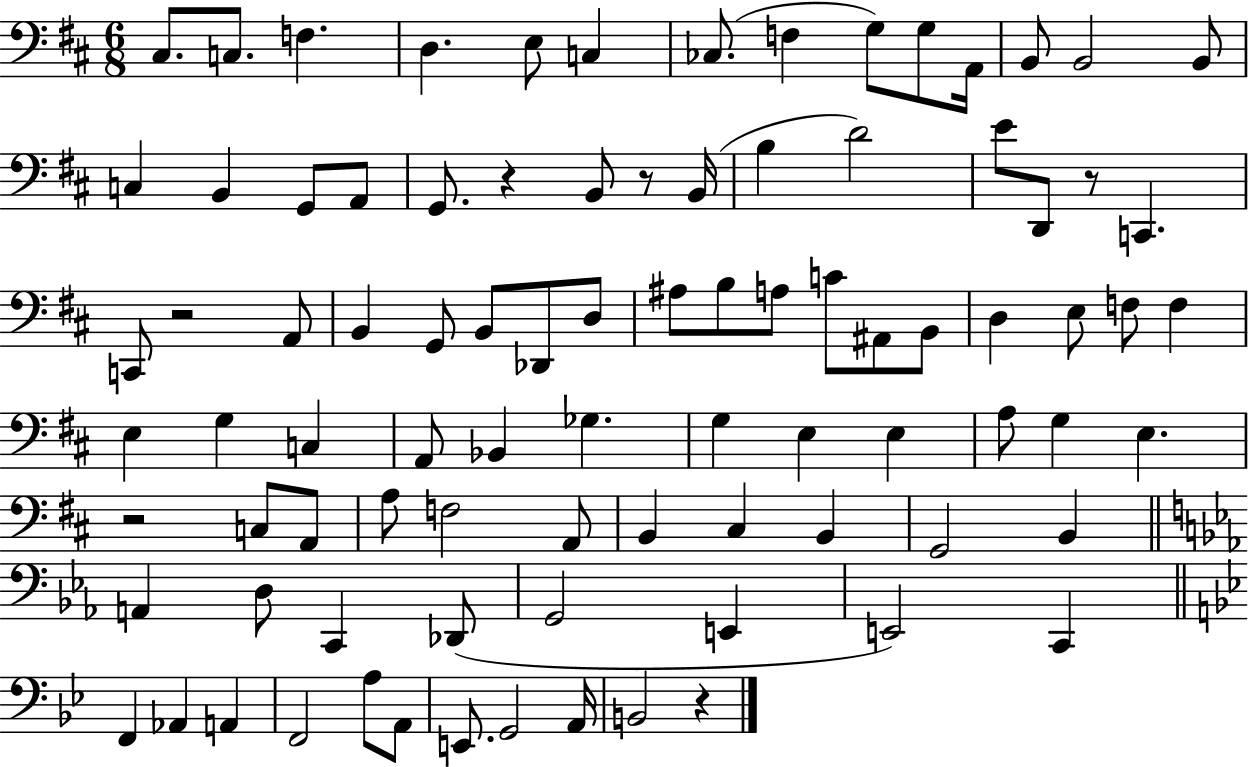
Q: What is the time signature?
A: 6/8